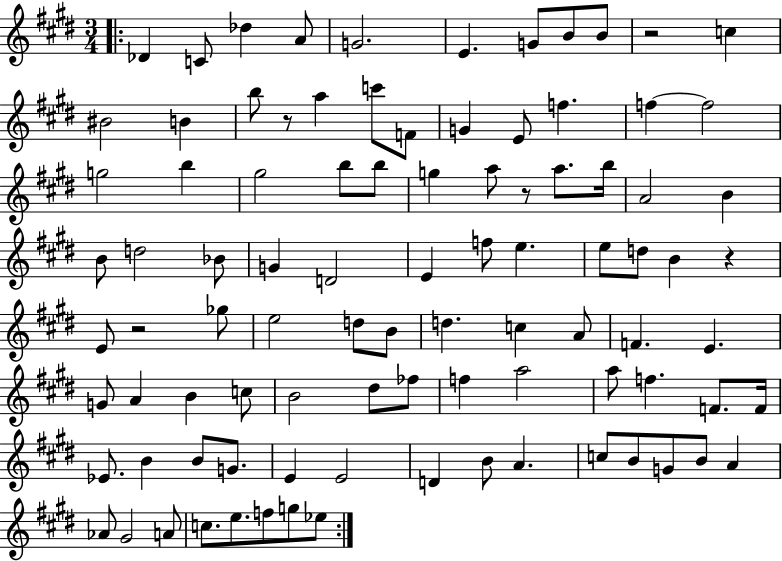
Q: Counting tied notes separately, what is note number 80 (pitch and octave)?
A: A4